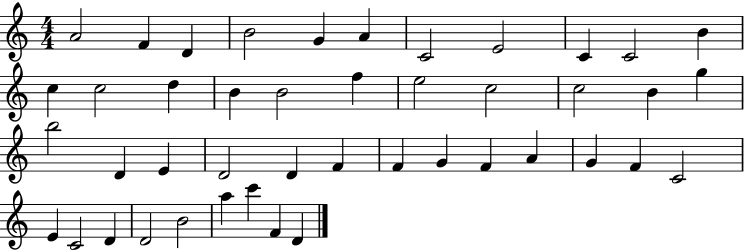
A4/h F4/q D4/q B4/h G4/q A4/q C4/h E4/h C4/q C4/h B4/q C5/q C5/h D5/q B4/q B4/h F5/q E5/h C5/h C5/h B4/q G5/q B5/h D4/q E4/q D4/h D4/q F4/q F4/q G4/q F4/q A4/q G4/q F4/q C4/h E4/q C4/h D4/q D4/h B4/h A5/q C6/q F4/q D4/q